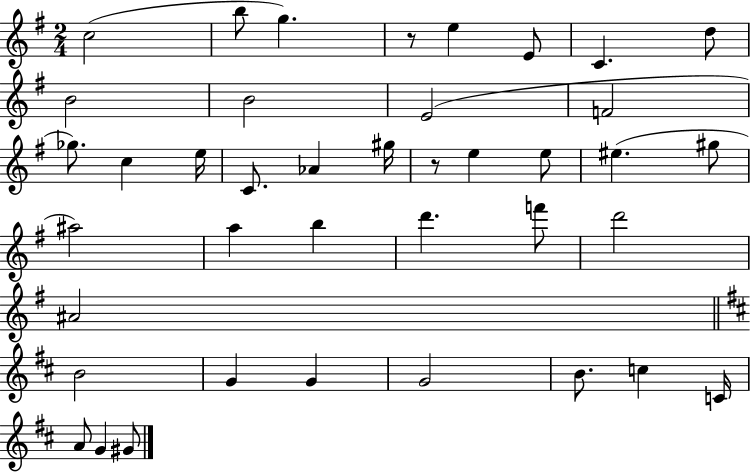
{
  \clef treble
  \numericTimeSignature
  \time 2/4
  \key g \major
  c''2( | b''8 g''4.) | r8 e''4 e'8 | c'4. d''8 | \break b'2 | b'2 | e'2( | f'2 | \break ges''8.) c''4 e''16 | c'8. aes'4 gis''16 | r8 e''4 e''8 | eis''4.( gis''8 | \break ais''2) | a''4 b''4 | d'''4. f'''8 | d'''2 | \break ais'2 | \bar "||" \break \key b \minor b'2 | g'4 g'4 | g'2 | b'8. c''4 c'16 | \break a'8 g'4 gis'8 | \bar "|."
}